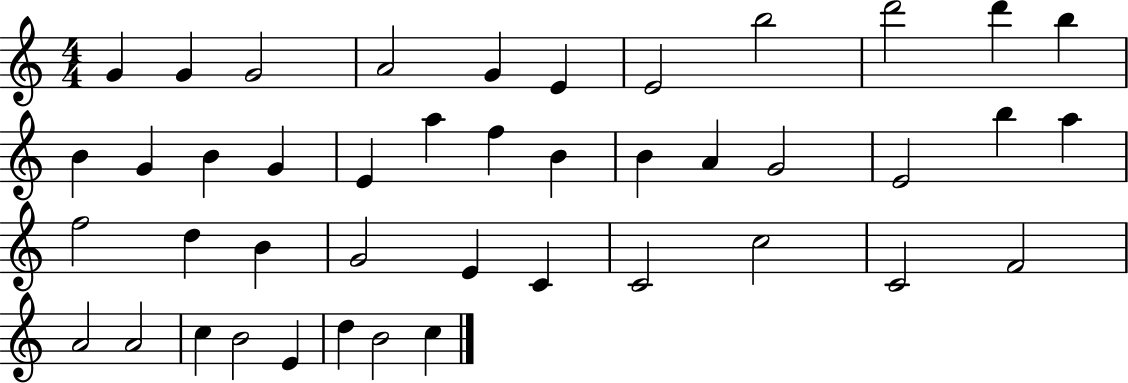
G4/q G4/q G4/h A4/h G4/q E4/q E4/h B5/h D6/h D6/q B5/q B4/q G4/q B4/q G4/q E4/q A5/q F5/q B4/q B4/q A4/q G4/h E4/h B5/q A5/q F5/h D5/q B4/q G4/h E4/q C4/q C4/h C5/h C4/h F4/h A4/h A4/h C5/q B4/h E4/q D5/q B4/h C5/q